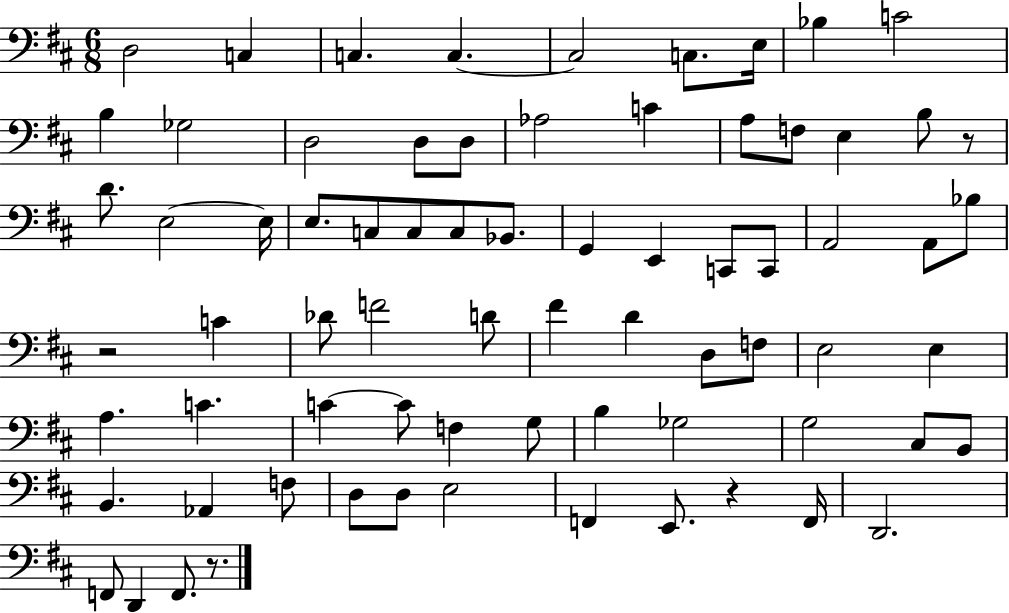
X:1
T:
M:6/8
L:1/8
K:D clef=bass
D,4 =C,2 | =C,3 =C,3- | =C,4 =C,3/2 E,/2 | _B,2 =C4 |
B,2 _G,4 | D,4 D, D, | _A,4 =C2 | A, =F, E,2 B, z |
D3/2 E,4- E,/2 | E,3/2 =C, =C, =C, _B,,3/2 | G,,2 E,,2 =C,, =C,, | A,,4 A,, _B, |
z4 =C2 | _D =F4 =D | F2 D2 D, =F, | E,4 E,2 |
A,3 =C3 | =C2- =C =F,2 G, | B,2 _G,4 | G,4 C, B,, |
B,,3 _A,,2 =F, | D, D, E,4 | =F,,2 E,,3/2 z2 =F,,/2 | D,,6 |
=F,, D,,2 =F,,3/2 z3/2 |]